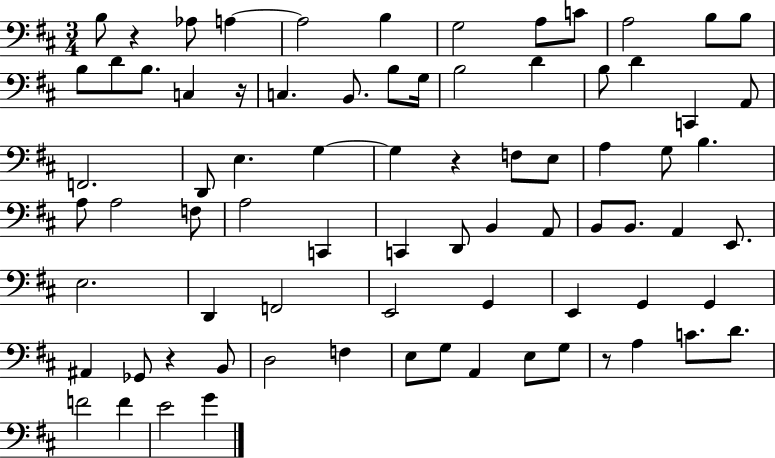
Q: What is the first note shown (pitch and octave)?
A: B3